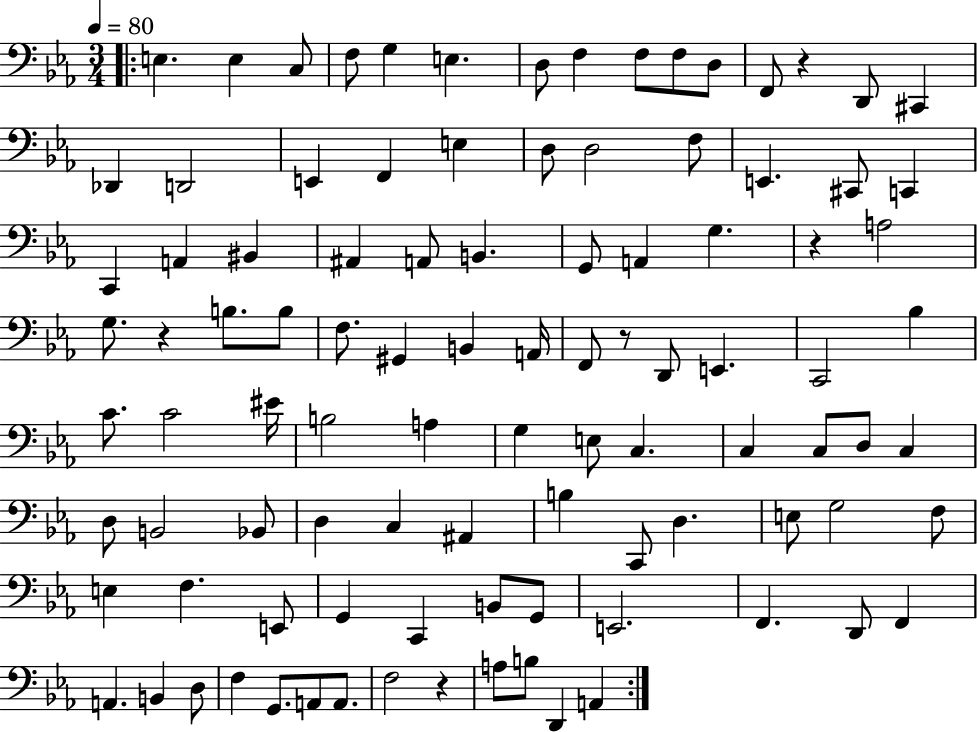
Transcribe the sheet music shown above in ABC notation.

X:1
T:
M:3/4
L:1/8
Q:1/4=80
K:Eb clef=bass
|: =E,3 =E,2 C, | F, G,2 =E,3 | D, F,2 F, F, D, | F,, z2 D,, ^C,,2 |
_D,,2 =D,,4 | =E,,2 F,,2 =E,2 | D, D,4 F, | =E,,3 ^C,, =C,,2 |
C,,2 =A,,2 ^B,,2 | ^A,,2 =A,, =B,,3 | G,, =A,,2 G,3 | z2 =A,4 |
G,3/2 z2 =B,3/2 =B, | F,3/2 ^G,,2 =B,,2 =A,,/2 | F,, z D,, =E,,3 | C,,4 B,2 |
C3/2 C4 ^E/2 | =B,4 =A,2 | G,2 =E, C,3 | C,2 C, D, C,2 |
D, =B,,4 _B,, | D,2 C,2 ^A,,2 | =B,2 C,, D,3 | =E, G,4 F, |
=E,2 F,3 =E,, | G,,2 C,,2 =B,, G,, | =E,,6 | F,,3 D,, F,,2 |
=A,,3 =B,,2 D, | F,2 G,,3/2 =A,, =A,,3/2 | F,4 z2 | =A, =B, D,,2 =A,,2 :|